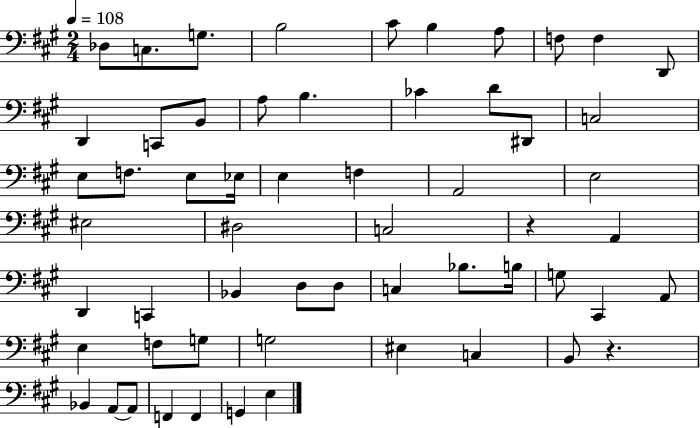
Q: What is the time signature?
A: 2/4